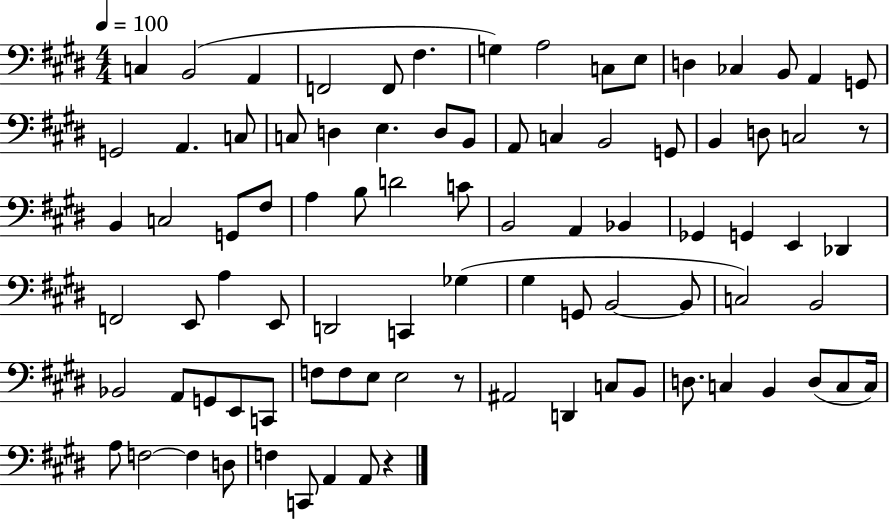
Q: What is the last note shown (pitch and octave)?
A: A2